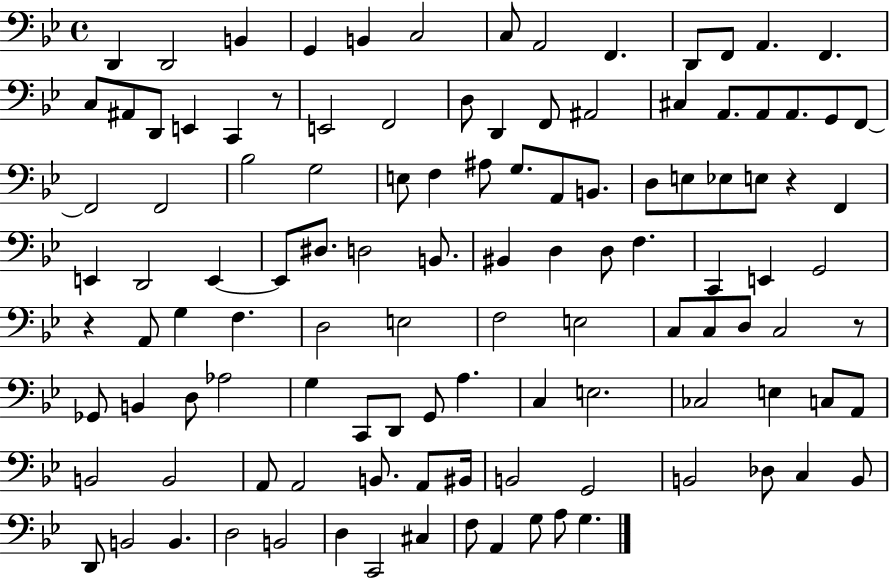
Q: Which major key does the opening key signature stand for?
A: Bb major